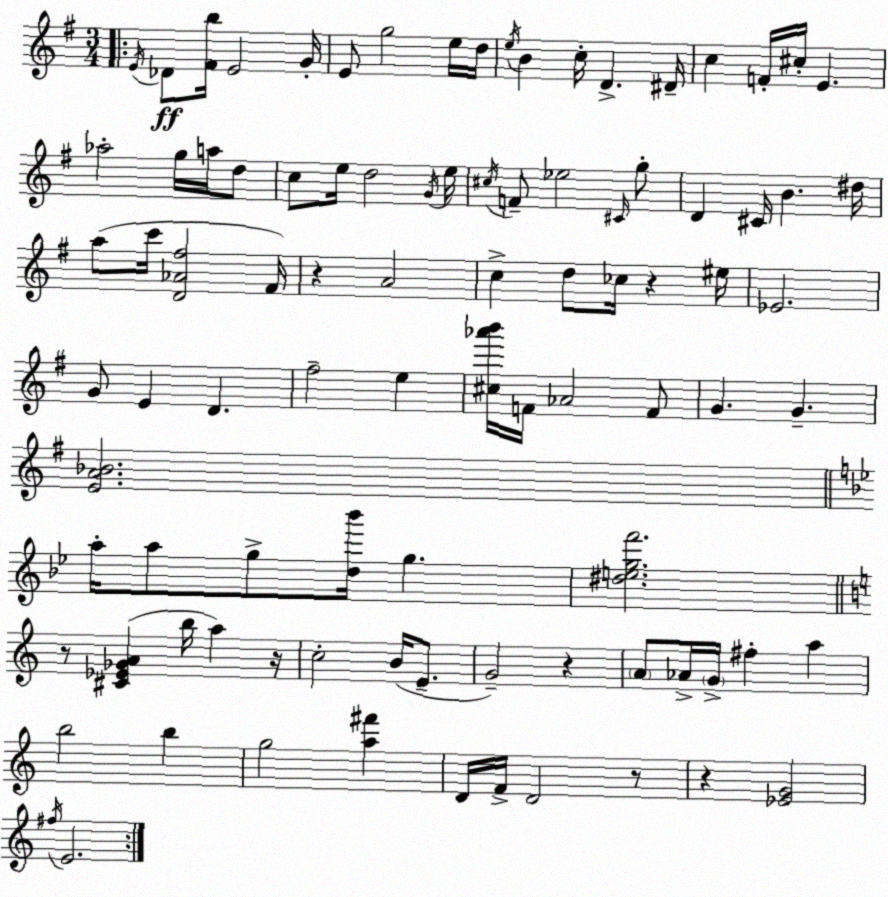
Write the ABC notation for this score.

X:1
T:
M:3/4
L:1/8
K:Em
|: {/E/2} !ff!_D [Fb]/2 E4 .G/2 | E g4 e/2 d/2 | {/e/2} B2 .c/2 !accent!D3 !tenuto!^D/2 | c2 .=F/2 .^c/2 E3 |
._a4 g/2 =a/2 d | c e/2 d4 {/G/2} e/2 | {/^c/2} !tenuto!=F _e4 {^C/2} .g | D2 ^C/2 B3 ^d/2 |
(a c'/2 [D_Af]4 F/2) | z2 A4 | !accent!c2 d _c/2 z2 ^e/2 | _E6 |
G E2 D3 | !tenuto!f4 e2 | [^c_a'b']/2 =F/2 _A4 =F | G3 !tenuto!G3 |
[EA_B]6 ||
K:Bb
.a/2 a !accent!g [db']/2 g3 | [^d=egf']6 ||
K:C
z ([^C_E_GA]2 b/2 a2) z/2 | .c4 (B/2 !tenuto!E3/2 | !tenuto!G4) z2 | A !accent!_A/2 !accent!G/2 .^f2 =a2 |
b4 b2 | g4 [a^f']2 | D/2 !accent!F/2 D4 z | z2 [_EG]4 |
{/^f/2} E6 :|